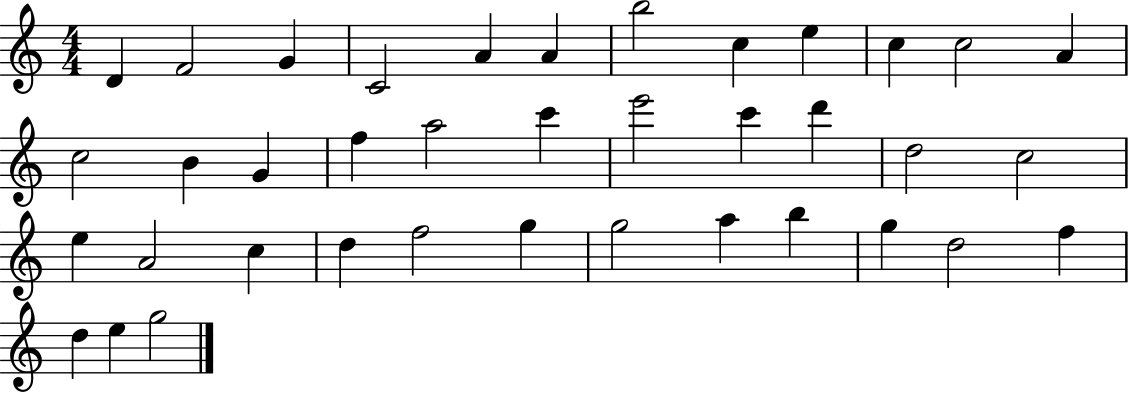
D4/q F4/h G4/q C4/h A4/q A4/q B5/h C5/q E5/q C5/q C5/h A4/q C5/h B4/q G4/q F5/q A5/h C6/q E6/h C6/q D6/q D5/h C5/h E5/q A4/h C5/q D5/q F5/h G5/q G5/h A5/q B5/q G5/q D5/h F5/q D5/q E5/q G5/h